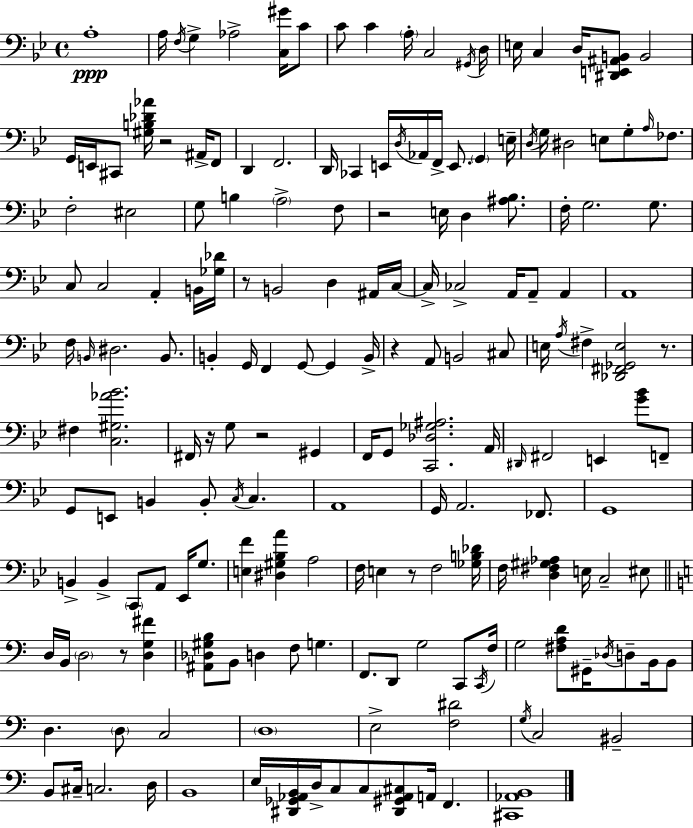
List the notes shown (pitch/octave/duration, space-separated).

A3/w A3/s {F3/s} G3/q Ab3/h [C3,G#4]/s C4/e C4/e C4/q A3/s C3/h {G#2/s} D3/s E3/s C3/q D3/s [D#2,E2,A#2,B2]/e B2/h G2/s E2/s C#2/e [G#3,B3,Db4,Ab4]/s R/h A#2/s F2/e D2/q F2/h. D2/s Cb2/q E2/s {D3/s} Ab2/s F2/s E2/e. G2/q E3/s {D3/s} G3/s D#3/h E3/e G3/e {A3/s} Fb3/e. F3/h E#3/h G3/e B3/q A3/h F3/e R/h E3/s D3/q [A#3,Bb3]/e. F3/s G3/h. G3/e. C3/e C3/h A2/q B2/s [Gb3,Db4]/s R/e B2/h D3/q A#2/s C3/s C3/s Cb3/h A2/s A2/e A2/q A2/w F3/s {B2/s} D#3/h. B2/e. B2/q G2/s F2/q G2/e G2/q B2/s R/q A2/e B2/h C#3/e E3/s {A3/s} F#3/q [Db2,F#2,Gb2,E3]/h R/e. F#3/q [C3,G#3,Ab4,Bb4]/h. F#2/s R/s G3/e R/h G#2/q F2/s G2/e [C2,Db3,Gb3,A#3]/h. A2/s {D#2/s} F#2/h E2/q [G4,Bb4]/e F2/e G2/e E2/e B2/q B2/e {C3/s} C3/q. A2/w G2/s A2/h. Fb2/e. G2/w B2/q B2/q C2/e A2/e Eb2/s G3/e. [E3,F4]/q [D#3,G#3,Bb3,A4]/q A3/h F3/s E3/q R/e F3/h [Gb3,B3,Db4]/s F3/s [D3,F#3,G#3,Ab3]/q E3/s C3/h E#3/e D3/s B2/s D3/h R/e [D3,G3,F#4]/q [A#2,Db3,G#3,B3]/e B2/e D3/q F3/e G3/q. F2/e. D2/e G3/h C2/e {C2/s} F3/s G3/h [F#3,A3,D4]/e G#2/s {Db3/s} D3/e B2/s B2/e D3/q. D3/e C3/h D3/w E3/h [F3,D#4]/h {G3/s} C3/h B#2/h B2/e C#3/s C3/h. D3/s B2/w E3/s [D#2,Gb2,Ab2,B2]/s D3/s C3/e C3/e [D#2,G#2,Ab2,C#3]/e A2/s F2/q. [C#2,Ab2,B2]/w